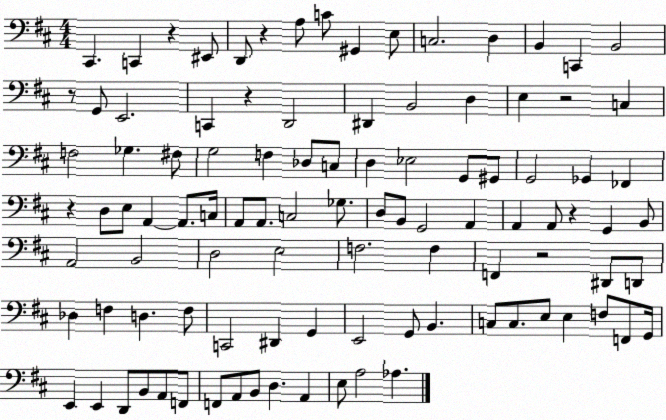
X:1
T:
M:4/4
L:1/8
K:D clef=bass
C,,3 =C,,2 z2 ^E,, | D,, z2 A, =C ^G,,2 E, | =C,6 D,2 | B,,2 =C,,2 B,,4 |
z G,, E,,6 | =C,,2 z2 D,,4 | ^D,,2 B,,4 =D,2 | E,2 z4 =C,2 |
=F,4 _G,3 ^F, | G,4 =F,2 _D, =C, | D,2 _E,4 G,, ^G,, | G,,4 _G,,2 _F,,2 |
z2 D, E, A,,2- A,,3/2 =C,/2 | A,, A,,3/2 =C,4 _G,3/2 | D, B,, G,,4 A,,2 | A,,2 A,, z2 G,,2 B,, |
A,,4 B,,4 | D,4 E,4 | =F,6 =F,2 | =F,,2 z4 ^D,, =D,, |
_D,2 =F,2 =D,3 =F, | =C,,4 ^D,,2 G,,2 | E,,4 G,, B,,3 | =C, =C,3/2 E, E,2 =F, =F,, G,,/2 |
E,,2 E,,2 D,, B,, A,, =F,, | =F,, A,, B,, D,3 A,,2 | E, A,4 _A,3 |]